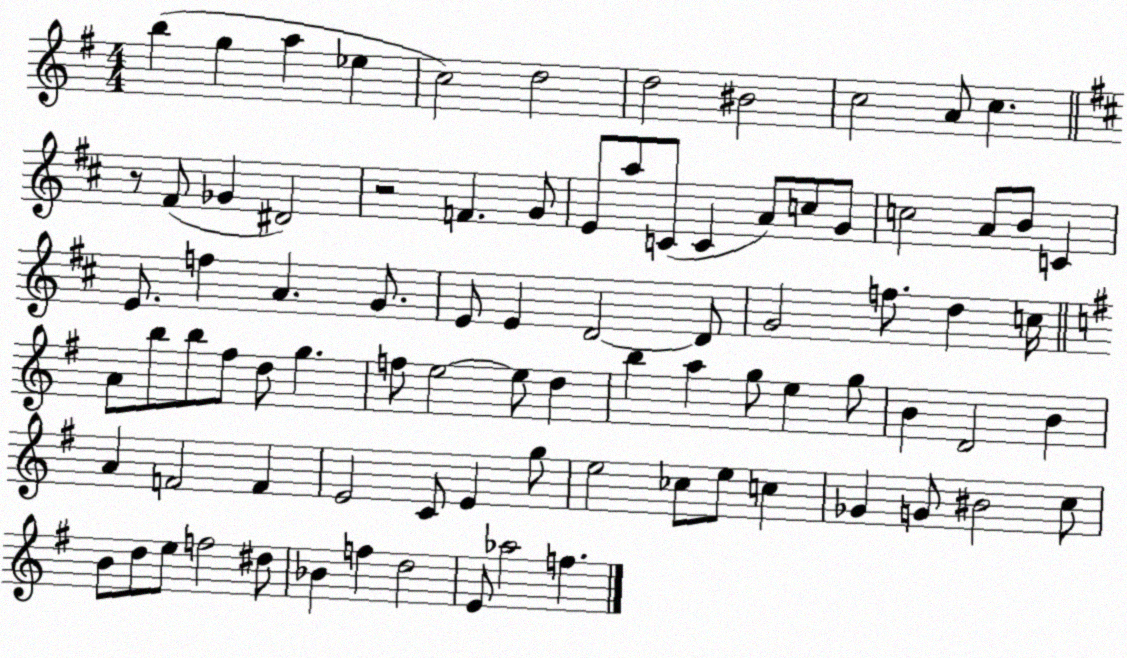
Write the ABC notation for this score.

X:1
T:
M:4/4
L:1/8
K:G
(b2 g2 a2 _e2 | c4) d4 | d4 ^B4 | c4 A c3 ||
K:Bm
z (F _G2 ^D4) | z4 =F3 G | E a (=C =C2 A) =c G | =c4 A B =C2 |
E3/2 =f2 A3 G3/2 | E E2 D4- D | G4 =f3/2 d2 =c/2 ||
K:G
A b b f d g3 | =f e4- e d2 | b2 a2 g e2 g | B2 D4 B2 |
A2 =F4 =F2 | E4 C E2 g | e4 _c e =c2 | _G2 =G ^B4 c |
B d e =f4 ^d | _B2 =f2 d4 | E _a4 =f3 |]